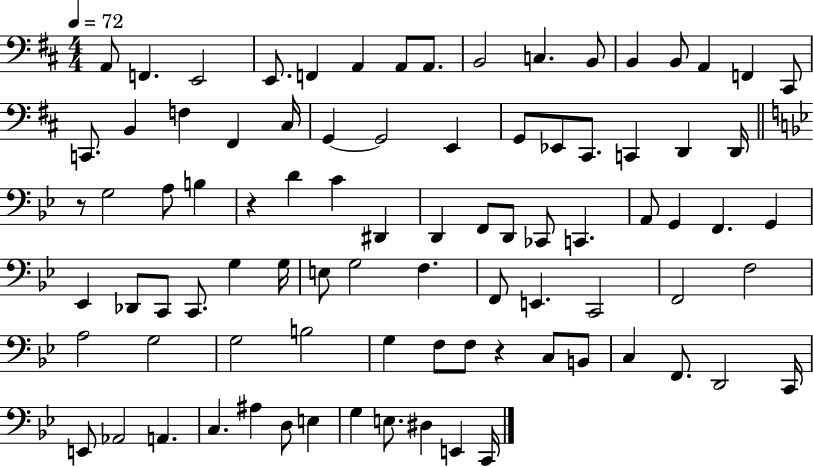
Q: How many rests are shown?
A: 3